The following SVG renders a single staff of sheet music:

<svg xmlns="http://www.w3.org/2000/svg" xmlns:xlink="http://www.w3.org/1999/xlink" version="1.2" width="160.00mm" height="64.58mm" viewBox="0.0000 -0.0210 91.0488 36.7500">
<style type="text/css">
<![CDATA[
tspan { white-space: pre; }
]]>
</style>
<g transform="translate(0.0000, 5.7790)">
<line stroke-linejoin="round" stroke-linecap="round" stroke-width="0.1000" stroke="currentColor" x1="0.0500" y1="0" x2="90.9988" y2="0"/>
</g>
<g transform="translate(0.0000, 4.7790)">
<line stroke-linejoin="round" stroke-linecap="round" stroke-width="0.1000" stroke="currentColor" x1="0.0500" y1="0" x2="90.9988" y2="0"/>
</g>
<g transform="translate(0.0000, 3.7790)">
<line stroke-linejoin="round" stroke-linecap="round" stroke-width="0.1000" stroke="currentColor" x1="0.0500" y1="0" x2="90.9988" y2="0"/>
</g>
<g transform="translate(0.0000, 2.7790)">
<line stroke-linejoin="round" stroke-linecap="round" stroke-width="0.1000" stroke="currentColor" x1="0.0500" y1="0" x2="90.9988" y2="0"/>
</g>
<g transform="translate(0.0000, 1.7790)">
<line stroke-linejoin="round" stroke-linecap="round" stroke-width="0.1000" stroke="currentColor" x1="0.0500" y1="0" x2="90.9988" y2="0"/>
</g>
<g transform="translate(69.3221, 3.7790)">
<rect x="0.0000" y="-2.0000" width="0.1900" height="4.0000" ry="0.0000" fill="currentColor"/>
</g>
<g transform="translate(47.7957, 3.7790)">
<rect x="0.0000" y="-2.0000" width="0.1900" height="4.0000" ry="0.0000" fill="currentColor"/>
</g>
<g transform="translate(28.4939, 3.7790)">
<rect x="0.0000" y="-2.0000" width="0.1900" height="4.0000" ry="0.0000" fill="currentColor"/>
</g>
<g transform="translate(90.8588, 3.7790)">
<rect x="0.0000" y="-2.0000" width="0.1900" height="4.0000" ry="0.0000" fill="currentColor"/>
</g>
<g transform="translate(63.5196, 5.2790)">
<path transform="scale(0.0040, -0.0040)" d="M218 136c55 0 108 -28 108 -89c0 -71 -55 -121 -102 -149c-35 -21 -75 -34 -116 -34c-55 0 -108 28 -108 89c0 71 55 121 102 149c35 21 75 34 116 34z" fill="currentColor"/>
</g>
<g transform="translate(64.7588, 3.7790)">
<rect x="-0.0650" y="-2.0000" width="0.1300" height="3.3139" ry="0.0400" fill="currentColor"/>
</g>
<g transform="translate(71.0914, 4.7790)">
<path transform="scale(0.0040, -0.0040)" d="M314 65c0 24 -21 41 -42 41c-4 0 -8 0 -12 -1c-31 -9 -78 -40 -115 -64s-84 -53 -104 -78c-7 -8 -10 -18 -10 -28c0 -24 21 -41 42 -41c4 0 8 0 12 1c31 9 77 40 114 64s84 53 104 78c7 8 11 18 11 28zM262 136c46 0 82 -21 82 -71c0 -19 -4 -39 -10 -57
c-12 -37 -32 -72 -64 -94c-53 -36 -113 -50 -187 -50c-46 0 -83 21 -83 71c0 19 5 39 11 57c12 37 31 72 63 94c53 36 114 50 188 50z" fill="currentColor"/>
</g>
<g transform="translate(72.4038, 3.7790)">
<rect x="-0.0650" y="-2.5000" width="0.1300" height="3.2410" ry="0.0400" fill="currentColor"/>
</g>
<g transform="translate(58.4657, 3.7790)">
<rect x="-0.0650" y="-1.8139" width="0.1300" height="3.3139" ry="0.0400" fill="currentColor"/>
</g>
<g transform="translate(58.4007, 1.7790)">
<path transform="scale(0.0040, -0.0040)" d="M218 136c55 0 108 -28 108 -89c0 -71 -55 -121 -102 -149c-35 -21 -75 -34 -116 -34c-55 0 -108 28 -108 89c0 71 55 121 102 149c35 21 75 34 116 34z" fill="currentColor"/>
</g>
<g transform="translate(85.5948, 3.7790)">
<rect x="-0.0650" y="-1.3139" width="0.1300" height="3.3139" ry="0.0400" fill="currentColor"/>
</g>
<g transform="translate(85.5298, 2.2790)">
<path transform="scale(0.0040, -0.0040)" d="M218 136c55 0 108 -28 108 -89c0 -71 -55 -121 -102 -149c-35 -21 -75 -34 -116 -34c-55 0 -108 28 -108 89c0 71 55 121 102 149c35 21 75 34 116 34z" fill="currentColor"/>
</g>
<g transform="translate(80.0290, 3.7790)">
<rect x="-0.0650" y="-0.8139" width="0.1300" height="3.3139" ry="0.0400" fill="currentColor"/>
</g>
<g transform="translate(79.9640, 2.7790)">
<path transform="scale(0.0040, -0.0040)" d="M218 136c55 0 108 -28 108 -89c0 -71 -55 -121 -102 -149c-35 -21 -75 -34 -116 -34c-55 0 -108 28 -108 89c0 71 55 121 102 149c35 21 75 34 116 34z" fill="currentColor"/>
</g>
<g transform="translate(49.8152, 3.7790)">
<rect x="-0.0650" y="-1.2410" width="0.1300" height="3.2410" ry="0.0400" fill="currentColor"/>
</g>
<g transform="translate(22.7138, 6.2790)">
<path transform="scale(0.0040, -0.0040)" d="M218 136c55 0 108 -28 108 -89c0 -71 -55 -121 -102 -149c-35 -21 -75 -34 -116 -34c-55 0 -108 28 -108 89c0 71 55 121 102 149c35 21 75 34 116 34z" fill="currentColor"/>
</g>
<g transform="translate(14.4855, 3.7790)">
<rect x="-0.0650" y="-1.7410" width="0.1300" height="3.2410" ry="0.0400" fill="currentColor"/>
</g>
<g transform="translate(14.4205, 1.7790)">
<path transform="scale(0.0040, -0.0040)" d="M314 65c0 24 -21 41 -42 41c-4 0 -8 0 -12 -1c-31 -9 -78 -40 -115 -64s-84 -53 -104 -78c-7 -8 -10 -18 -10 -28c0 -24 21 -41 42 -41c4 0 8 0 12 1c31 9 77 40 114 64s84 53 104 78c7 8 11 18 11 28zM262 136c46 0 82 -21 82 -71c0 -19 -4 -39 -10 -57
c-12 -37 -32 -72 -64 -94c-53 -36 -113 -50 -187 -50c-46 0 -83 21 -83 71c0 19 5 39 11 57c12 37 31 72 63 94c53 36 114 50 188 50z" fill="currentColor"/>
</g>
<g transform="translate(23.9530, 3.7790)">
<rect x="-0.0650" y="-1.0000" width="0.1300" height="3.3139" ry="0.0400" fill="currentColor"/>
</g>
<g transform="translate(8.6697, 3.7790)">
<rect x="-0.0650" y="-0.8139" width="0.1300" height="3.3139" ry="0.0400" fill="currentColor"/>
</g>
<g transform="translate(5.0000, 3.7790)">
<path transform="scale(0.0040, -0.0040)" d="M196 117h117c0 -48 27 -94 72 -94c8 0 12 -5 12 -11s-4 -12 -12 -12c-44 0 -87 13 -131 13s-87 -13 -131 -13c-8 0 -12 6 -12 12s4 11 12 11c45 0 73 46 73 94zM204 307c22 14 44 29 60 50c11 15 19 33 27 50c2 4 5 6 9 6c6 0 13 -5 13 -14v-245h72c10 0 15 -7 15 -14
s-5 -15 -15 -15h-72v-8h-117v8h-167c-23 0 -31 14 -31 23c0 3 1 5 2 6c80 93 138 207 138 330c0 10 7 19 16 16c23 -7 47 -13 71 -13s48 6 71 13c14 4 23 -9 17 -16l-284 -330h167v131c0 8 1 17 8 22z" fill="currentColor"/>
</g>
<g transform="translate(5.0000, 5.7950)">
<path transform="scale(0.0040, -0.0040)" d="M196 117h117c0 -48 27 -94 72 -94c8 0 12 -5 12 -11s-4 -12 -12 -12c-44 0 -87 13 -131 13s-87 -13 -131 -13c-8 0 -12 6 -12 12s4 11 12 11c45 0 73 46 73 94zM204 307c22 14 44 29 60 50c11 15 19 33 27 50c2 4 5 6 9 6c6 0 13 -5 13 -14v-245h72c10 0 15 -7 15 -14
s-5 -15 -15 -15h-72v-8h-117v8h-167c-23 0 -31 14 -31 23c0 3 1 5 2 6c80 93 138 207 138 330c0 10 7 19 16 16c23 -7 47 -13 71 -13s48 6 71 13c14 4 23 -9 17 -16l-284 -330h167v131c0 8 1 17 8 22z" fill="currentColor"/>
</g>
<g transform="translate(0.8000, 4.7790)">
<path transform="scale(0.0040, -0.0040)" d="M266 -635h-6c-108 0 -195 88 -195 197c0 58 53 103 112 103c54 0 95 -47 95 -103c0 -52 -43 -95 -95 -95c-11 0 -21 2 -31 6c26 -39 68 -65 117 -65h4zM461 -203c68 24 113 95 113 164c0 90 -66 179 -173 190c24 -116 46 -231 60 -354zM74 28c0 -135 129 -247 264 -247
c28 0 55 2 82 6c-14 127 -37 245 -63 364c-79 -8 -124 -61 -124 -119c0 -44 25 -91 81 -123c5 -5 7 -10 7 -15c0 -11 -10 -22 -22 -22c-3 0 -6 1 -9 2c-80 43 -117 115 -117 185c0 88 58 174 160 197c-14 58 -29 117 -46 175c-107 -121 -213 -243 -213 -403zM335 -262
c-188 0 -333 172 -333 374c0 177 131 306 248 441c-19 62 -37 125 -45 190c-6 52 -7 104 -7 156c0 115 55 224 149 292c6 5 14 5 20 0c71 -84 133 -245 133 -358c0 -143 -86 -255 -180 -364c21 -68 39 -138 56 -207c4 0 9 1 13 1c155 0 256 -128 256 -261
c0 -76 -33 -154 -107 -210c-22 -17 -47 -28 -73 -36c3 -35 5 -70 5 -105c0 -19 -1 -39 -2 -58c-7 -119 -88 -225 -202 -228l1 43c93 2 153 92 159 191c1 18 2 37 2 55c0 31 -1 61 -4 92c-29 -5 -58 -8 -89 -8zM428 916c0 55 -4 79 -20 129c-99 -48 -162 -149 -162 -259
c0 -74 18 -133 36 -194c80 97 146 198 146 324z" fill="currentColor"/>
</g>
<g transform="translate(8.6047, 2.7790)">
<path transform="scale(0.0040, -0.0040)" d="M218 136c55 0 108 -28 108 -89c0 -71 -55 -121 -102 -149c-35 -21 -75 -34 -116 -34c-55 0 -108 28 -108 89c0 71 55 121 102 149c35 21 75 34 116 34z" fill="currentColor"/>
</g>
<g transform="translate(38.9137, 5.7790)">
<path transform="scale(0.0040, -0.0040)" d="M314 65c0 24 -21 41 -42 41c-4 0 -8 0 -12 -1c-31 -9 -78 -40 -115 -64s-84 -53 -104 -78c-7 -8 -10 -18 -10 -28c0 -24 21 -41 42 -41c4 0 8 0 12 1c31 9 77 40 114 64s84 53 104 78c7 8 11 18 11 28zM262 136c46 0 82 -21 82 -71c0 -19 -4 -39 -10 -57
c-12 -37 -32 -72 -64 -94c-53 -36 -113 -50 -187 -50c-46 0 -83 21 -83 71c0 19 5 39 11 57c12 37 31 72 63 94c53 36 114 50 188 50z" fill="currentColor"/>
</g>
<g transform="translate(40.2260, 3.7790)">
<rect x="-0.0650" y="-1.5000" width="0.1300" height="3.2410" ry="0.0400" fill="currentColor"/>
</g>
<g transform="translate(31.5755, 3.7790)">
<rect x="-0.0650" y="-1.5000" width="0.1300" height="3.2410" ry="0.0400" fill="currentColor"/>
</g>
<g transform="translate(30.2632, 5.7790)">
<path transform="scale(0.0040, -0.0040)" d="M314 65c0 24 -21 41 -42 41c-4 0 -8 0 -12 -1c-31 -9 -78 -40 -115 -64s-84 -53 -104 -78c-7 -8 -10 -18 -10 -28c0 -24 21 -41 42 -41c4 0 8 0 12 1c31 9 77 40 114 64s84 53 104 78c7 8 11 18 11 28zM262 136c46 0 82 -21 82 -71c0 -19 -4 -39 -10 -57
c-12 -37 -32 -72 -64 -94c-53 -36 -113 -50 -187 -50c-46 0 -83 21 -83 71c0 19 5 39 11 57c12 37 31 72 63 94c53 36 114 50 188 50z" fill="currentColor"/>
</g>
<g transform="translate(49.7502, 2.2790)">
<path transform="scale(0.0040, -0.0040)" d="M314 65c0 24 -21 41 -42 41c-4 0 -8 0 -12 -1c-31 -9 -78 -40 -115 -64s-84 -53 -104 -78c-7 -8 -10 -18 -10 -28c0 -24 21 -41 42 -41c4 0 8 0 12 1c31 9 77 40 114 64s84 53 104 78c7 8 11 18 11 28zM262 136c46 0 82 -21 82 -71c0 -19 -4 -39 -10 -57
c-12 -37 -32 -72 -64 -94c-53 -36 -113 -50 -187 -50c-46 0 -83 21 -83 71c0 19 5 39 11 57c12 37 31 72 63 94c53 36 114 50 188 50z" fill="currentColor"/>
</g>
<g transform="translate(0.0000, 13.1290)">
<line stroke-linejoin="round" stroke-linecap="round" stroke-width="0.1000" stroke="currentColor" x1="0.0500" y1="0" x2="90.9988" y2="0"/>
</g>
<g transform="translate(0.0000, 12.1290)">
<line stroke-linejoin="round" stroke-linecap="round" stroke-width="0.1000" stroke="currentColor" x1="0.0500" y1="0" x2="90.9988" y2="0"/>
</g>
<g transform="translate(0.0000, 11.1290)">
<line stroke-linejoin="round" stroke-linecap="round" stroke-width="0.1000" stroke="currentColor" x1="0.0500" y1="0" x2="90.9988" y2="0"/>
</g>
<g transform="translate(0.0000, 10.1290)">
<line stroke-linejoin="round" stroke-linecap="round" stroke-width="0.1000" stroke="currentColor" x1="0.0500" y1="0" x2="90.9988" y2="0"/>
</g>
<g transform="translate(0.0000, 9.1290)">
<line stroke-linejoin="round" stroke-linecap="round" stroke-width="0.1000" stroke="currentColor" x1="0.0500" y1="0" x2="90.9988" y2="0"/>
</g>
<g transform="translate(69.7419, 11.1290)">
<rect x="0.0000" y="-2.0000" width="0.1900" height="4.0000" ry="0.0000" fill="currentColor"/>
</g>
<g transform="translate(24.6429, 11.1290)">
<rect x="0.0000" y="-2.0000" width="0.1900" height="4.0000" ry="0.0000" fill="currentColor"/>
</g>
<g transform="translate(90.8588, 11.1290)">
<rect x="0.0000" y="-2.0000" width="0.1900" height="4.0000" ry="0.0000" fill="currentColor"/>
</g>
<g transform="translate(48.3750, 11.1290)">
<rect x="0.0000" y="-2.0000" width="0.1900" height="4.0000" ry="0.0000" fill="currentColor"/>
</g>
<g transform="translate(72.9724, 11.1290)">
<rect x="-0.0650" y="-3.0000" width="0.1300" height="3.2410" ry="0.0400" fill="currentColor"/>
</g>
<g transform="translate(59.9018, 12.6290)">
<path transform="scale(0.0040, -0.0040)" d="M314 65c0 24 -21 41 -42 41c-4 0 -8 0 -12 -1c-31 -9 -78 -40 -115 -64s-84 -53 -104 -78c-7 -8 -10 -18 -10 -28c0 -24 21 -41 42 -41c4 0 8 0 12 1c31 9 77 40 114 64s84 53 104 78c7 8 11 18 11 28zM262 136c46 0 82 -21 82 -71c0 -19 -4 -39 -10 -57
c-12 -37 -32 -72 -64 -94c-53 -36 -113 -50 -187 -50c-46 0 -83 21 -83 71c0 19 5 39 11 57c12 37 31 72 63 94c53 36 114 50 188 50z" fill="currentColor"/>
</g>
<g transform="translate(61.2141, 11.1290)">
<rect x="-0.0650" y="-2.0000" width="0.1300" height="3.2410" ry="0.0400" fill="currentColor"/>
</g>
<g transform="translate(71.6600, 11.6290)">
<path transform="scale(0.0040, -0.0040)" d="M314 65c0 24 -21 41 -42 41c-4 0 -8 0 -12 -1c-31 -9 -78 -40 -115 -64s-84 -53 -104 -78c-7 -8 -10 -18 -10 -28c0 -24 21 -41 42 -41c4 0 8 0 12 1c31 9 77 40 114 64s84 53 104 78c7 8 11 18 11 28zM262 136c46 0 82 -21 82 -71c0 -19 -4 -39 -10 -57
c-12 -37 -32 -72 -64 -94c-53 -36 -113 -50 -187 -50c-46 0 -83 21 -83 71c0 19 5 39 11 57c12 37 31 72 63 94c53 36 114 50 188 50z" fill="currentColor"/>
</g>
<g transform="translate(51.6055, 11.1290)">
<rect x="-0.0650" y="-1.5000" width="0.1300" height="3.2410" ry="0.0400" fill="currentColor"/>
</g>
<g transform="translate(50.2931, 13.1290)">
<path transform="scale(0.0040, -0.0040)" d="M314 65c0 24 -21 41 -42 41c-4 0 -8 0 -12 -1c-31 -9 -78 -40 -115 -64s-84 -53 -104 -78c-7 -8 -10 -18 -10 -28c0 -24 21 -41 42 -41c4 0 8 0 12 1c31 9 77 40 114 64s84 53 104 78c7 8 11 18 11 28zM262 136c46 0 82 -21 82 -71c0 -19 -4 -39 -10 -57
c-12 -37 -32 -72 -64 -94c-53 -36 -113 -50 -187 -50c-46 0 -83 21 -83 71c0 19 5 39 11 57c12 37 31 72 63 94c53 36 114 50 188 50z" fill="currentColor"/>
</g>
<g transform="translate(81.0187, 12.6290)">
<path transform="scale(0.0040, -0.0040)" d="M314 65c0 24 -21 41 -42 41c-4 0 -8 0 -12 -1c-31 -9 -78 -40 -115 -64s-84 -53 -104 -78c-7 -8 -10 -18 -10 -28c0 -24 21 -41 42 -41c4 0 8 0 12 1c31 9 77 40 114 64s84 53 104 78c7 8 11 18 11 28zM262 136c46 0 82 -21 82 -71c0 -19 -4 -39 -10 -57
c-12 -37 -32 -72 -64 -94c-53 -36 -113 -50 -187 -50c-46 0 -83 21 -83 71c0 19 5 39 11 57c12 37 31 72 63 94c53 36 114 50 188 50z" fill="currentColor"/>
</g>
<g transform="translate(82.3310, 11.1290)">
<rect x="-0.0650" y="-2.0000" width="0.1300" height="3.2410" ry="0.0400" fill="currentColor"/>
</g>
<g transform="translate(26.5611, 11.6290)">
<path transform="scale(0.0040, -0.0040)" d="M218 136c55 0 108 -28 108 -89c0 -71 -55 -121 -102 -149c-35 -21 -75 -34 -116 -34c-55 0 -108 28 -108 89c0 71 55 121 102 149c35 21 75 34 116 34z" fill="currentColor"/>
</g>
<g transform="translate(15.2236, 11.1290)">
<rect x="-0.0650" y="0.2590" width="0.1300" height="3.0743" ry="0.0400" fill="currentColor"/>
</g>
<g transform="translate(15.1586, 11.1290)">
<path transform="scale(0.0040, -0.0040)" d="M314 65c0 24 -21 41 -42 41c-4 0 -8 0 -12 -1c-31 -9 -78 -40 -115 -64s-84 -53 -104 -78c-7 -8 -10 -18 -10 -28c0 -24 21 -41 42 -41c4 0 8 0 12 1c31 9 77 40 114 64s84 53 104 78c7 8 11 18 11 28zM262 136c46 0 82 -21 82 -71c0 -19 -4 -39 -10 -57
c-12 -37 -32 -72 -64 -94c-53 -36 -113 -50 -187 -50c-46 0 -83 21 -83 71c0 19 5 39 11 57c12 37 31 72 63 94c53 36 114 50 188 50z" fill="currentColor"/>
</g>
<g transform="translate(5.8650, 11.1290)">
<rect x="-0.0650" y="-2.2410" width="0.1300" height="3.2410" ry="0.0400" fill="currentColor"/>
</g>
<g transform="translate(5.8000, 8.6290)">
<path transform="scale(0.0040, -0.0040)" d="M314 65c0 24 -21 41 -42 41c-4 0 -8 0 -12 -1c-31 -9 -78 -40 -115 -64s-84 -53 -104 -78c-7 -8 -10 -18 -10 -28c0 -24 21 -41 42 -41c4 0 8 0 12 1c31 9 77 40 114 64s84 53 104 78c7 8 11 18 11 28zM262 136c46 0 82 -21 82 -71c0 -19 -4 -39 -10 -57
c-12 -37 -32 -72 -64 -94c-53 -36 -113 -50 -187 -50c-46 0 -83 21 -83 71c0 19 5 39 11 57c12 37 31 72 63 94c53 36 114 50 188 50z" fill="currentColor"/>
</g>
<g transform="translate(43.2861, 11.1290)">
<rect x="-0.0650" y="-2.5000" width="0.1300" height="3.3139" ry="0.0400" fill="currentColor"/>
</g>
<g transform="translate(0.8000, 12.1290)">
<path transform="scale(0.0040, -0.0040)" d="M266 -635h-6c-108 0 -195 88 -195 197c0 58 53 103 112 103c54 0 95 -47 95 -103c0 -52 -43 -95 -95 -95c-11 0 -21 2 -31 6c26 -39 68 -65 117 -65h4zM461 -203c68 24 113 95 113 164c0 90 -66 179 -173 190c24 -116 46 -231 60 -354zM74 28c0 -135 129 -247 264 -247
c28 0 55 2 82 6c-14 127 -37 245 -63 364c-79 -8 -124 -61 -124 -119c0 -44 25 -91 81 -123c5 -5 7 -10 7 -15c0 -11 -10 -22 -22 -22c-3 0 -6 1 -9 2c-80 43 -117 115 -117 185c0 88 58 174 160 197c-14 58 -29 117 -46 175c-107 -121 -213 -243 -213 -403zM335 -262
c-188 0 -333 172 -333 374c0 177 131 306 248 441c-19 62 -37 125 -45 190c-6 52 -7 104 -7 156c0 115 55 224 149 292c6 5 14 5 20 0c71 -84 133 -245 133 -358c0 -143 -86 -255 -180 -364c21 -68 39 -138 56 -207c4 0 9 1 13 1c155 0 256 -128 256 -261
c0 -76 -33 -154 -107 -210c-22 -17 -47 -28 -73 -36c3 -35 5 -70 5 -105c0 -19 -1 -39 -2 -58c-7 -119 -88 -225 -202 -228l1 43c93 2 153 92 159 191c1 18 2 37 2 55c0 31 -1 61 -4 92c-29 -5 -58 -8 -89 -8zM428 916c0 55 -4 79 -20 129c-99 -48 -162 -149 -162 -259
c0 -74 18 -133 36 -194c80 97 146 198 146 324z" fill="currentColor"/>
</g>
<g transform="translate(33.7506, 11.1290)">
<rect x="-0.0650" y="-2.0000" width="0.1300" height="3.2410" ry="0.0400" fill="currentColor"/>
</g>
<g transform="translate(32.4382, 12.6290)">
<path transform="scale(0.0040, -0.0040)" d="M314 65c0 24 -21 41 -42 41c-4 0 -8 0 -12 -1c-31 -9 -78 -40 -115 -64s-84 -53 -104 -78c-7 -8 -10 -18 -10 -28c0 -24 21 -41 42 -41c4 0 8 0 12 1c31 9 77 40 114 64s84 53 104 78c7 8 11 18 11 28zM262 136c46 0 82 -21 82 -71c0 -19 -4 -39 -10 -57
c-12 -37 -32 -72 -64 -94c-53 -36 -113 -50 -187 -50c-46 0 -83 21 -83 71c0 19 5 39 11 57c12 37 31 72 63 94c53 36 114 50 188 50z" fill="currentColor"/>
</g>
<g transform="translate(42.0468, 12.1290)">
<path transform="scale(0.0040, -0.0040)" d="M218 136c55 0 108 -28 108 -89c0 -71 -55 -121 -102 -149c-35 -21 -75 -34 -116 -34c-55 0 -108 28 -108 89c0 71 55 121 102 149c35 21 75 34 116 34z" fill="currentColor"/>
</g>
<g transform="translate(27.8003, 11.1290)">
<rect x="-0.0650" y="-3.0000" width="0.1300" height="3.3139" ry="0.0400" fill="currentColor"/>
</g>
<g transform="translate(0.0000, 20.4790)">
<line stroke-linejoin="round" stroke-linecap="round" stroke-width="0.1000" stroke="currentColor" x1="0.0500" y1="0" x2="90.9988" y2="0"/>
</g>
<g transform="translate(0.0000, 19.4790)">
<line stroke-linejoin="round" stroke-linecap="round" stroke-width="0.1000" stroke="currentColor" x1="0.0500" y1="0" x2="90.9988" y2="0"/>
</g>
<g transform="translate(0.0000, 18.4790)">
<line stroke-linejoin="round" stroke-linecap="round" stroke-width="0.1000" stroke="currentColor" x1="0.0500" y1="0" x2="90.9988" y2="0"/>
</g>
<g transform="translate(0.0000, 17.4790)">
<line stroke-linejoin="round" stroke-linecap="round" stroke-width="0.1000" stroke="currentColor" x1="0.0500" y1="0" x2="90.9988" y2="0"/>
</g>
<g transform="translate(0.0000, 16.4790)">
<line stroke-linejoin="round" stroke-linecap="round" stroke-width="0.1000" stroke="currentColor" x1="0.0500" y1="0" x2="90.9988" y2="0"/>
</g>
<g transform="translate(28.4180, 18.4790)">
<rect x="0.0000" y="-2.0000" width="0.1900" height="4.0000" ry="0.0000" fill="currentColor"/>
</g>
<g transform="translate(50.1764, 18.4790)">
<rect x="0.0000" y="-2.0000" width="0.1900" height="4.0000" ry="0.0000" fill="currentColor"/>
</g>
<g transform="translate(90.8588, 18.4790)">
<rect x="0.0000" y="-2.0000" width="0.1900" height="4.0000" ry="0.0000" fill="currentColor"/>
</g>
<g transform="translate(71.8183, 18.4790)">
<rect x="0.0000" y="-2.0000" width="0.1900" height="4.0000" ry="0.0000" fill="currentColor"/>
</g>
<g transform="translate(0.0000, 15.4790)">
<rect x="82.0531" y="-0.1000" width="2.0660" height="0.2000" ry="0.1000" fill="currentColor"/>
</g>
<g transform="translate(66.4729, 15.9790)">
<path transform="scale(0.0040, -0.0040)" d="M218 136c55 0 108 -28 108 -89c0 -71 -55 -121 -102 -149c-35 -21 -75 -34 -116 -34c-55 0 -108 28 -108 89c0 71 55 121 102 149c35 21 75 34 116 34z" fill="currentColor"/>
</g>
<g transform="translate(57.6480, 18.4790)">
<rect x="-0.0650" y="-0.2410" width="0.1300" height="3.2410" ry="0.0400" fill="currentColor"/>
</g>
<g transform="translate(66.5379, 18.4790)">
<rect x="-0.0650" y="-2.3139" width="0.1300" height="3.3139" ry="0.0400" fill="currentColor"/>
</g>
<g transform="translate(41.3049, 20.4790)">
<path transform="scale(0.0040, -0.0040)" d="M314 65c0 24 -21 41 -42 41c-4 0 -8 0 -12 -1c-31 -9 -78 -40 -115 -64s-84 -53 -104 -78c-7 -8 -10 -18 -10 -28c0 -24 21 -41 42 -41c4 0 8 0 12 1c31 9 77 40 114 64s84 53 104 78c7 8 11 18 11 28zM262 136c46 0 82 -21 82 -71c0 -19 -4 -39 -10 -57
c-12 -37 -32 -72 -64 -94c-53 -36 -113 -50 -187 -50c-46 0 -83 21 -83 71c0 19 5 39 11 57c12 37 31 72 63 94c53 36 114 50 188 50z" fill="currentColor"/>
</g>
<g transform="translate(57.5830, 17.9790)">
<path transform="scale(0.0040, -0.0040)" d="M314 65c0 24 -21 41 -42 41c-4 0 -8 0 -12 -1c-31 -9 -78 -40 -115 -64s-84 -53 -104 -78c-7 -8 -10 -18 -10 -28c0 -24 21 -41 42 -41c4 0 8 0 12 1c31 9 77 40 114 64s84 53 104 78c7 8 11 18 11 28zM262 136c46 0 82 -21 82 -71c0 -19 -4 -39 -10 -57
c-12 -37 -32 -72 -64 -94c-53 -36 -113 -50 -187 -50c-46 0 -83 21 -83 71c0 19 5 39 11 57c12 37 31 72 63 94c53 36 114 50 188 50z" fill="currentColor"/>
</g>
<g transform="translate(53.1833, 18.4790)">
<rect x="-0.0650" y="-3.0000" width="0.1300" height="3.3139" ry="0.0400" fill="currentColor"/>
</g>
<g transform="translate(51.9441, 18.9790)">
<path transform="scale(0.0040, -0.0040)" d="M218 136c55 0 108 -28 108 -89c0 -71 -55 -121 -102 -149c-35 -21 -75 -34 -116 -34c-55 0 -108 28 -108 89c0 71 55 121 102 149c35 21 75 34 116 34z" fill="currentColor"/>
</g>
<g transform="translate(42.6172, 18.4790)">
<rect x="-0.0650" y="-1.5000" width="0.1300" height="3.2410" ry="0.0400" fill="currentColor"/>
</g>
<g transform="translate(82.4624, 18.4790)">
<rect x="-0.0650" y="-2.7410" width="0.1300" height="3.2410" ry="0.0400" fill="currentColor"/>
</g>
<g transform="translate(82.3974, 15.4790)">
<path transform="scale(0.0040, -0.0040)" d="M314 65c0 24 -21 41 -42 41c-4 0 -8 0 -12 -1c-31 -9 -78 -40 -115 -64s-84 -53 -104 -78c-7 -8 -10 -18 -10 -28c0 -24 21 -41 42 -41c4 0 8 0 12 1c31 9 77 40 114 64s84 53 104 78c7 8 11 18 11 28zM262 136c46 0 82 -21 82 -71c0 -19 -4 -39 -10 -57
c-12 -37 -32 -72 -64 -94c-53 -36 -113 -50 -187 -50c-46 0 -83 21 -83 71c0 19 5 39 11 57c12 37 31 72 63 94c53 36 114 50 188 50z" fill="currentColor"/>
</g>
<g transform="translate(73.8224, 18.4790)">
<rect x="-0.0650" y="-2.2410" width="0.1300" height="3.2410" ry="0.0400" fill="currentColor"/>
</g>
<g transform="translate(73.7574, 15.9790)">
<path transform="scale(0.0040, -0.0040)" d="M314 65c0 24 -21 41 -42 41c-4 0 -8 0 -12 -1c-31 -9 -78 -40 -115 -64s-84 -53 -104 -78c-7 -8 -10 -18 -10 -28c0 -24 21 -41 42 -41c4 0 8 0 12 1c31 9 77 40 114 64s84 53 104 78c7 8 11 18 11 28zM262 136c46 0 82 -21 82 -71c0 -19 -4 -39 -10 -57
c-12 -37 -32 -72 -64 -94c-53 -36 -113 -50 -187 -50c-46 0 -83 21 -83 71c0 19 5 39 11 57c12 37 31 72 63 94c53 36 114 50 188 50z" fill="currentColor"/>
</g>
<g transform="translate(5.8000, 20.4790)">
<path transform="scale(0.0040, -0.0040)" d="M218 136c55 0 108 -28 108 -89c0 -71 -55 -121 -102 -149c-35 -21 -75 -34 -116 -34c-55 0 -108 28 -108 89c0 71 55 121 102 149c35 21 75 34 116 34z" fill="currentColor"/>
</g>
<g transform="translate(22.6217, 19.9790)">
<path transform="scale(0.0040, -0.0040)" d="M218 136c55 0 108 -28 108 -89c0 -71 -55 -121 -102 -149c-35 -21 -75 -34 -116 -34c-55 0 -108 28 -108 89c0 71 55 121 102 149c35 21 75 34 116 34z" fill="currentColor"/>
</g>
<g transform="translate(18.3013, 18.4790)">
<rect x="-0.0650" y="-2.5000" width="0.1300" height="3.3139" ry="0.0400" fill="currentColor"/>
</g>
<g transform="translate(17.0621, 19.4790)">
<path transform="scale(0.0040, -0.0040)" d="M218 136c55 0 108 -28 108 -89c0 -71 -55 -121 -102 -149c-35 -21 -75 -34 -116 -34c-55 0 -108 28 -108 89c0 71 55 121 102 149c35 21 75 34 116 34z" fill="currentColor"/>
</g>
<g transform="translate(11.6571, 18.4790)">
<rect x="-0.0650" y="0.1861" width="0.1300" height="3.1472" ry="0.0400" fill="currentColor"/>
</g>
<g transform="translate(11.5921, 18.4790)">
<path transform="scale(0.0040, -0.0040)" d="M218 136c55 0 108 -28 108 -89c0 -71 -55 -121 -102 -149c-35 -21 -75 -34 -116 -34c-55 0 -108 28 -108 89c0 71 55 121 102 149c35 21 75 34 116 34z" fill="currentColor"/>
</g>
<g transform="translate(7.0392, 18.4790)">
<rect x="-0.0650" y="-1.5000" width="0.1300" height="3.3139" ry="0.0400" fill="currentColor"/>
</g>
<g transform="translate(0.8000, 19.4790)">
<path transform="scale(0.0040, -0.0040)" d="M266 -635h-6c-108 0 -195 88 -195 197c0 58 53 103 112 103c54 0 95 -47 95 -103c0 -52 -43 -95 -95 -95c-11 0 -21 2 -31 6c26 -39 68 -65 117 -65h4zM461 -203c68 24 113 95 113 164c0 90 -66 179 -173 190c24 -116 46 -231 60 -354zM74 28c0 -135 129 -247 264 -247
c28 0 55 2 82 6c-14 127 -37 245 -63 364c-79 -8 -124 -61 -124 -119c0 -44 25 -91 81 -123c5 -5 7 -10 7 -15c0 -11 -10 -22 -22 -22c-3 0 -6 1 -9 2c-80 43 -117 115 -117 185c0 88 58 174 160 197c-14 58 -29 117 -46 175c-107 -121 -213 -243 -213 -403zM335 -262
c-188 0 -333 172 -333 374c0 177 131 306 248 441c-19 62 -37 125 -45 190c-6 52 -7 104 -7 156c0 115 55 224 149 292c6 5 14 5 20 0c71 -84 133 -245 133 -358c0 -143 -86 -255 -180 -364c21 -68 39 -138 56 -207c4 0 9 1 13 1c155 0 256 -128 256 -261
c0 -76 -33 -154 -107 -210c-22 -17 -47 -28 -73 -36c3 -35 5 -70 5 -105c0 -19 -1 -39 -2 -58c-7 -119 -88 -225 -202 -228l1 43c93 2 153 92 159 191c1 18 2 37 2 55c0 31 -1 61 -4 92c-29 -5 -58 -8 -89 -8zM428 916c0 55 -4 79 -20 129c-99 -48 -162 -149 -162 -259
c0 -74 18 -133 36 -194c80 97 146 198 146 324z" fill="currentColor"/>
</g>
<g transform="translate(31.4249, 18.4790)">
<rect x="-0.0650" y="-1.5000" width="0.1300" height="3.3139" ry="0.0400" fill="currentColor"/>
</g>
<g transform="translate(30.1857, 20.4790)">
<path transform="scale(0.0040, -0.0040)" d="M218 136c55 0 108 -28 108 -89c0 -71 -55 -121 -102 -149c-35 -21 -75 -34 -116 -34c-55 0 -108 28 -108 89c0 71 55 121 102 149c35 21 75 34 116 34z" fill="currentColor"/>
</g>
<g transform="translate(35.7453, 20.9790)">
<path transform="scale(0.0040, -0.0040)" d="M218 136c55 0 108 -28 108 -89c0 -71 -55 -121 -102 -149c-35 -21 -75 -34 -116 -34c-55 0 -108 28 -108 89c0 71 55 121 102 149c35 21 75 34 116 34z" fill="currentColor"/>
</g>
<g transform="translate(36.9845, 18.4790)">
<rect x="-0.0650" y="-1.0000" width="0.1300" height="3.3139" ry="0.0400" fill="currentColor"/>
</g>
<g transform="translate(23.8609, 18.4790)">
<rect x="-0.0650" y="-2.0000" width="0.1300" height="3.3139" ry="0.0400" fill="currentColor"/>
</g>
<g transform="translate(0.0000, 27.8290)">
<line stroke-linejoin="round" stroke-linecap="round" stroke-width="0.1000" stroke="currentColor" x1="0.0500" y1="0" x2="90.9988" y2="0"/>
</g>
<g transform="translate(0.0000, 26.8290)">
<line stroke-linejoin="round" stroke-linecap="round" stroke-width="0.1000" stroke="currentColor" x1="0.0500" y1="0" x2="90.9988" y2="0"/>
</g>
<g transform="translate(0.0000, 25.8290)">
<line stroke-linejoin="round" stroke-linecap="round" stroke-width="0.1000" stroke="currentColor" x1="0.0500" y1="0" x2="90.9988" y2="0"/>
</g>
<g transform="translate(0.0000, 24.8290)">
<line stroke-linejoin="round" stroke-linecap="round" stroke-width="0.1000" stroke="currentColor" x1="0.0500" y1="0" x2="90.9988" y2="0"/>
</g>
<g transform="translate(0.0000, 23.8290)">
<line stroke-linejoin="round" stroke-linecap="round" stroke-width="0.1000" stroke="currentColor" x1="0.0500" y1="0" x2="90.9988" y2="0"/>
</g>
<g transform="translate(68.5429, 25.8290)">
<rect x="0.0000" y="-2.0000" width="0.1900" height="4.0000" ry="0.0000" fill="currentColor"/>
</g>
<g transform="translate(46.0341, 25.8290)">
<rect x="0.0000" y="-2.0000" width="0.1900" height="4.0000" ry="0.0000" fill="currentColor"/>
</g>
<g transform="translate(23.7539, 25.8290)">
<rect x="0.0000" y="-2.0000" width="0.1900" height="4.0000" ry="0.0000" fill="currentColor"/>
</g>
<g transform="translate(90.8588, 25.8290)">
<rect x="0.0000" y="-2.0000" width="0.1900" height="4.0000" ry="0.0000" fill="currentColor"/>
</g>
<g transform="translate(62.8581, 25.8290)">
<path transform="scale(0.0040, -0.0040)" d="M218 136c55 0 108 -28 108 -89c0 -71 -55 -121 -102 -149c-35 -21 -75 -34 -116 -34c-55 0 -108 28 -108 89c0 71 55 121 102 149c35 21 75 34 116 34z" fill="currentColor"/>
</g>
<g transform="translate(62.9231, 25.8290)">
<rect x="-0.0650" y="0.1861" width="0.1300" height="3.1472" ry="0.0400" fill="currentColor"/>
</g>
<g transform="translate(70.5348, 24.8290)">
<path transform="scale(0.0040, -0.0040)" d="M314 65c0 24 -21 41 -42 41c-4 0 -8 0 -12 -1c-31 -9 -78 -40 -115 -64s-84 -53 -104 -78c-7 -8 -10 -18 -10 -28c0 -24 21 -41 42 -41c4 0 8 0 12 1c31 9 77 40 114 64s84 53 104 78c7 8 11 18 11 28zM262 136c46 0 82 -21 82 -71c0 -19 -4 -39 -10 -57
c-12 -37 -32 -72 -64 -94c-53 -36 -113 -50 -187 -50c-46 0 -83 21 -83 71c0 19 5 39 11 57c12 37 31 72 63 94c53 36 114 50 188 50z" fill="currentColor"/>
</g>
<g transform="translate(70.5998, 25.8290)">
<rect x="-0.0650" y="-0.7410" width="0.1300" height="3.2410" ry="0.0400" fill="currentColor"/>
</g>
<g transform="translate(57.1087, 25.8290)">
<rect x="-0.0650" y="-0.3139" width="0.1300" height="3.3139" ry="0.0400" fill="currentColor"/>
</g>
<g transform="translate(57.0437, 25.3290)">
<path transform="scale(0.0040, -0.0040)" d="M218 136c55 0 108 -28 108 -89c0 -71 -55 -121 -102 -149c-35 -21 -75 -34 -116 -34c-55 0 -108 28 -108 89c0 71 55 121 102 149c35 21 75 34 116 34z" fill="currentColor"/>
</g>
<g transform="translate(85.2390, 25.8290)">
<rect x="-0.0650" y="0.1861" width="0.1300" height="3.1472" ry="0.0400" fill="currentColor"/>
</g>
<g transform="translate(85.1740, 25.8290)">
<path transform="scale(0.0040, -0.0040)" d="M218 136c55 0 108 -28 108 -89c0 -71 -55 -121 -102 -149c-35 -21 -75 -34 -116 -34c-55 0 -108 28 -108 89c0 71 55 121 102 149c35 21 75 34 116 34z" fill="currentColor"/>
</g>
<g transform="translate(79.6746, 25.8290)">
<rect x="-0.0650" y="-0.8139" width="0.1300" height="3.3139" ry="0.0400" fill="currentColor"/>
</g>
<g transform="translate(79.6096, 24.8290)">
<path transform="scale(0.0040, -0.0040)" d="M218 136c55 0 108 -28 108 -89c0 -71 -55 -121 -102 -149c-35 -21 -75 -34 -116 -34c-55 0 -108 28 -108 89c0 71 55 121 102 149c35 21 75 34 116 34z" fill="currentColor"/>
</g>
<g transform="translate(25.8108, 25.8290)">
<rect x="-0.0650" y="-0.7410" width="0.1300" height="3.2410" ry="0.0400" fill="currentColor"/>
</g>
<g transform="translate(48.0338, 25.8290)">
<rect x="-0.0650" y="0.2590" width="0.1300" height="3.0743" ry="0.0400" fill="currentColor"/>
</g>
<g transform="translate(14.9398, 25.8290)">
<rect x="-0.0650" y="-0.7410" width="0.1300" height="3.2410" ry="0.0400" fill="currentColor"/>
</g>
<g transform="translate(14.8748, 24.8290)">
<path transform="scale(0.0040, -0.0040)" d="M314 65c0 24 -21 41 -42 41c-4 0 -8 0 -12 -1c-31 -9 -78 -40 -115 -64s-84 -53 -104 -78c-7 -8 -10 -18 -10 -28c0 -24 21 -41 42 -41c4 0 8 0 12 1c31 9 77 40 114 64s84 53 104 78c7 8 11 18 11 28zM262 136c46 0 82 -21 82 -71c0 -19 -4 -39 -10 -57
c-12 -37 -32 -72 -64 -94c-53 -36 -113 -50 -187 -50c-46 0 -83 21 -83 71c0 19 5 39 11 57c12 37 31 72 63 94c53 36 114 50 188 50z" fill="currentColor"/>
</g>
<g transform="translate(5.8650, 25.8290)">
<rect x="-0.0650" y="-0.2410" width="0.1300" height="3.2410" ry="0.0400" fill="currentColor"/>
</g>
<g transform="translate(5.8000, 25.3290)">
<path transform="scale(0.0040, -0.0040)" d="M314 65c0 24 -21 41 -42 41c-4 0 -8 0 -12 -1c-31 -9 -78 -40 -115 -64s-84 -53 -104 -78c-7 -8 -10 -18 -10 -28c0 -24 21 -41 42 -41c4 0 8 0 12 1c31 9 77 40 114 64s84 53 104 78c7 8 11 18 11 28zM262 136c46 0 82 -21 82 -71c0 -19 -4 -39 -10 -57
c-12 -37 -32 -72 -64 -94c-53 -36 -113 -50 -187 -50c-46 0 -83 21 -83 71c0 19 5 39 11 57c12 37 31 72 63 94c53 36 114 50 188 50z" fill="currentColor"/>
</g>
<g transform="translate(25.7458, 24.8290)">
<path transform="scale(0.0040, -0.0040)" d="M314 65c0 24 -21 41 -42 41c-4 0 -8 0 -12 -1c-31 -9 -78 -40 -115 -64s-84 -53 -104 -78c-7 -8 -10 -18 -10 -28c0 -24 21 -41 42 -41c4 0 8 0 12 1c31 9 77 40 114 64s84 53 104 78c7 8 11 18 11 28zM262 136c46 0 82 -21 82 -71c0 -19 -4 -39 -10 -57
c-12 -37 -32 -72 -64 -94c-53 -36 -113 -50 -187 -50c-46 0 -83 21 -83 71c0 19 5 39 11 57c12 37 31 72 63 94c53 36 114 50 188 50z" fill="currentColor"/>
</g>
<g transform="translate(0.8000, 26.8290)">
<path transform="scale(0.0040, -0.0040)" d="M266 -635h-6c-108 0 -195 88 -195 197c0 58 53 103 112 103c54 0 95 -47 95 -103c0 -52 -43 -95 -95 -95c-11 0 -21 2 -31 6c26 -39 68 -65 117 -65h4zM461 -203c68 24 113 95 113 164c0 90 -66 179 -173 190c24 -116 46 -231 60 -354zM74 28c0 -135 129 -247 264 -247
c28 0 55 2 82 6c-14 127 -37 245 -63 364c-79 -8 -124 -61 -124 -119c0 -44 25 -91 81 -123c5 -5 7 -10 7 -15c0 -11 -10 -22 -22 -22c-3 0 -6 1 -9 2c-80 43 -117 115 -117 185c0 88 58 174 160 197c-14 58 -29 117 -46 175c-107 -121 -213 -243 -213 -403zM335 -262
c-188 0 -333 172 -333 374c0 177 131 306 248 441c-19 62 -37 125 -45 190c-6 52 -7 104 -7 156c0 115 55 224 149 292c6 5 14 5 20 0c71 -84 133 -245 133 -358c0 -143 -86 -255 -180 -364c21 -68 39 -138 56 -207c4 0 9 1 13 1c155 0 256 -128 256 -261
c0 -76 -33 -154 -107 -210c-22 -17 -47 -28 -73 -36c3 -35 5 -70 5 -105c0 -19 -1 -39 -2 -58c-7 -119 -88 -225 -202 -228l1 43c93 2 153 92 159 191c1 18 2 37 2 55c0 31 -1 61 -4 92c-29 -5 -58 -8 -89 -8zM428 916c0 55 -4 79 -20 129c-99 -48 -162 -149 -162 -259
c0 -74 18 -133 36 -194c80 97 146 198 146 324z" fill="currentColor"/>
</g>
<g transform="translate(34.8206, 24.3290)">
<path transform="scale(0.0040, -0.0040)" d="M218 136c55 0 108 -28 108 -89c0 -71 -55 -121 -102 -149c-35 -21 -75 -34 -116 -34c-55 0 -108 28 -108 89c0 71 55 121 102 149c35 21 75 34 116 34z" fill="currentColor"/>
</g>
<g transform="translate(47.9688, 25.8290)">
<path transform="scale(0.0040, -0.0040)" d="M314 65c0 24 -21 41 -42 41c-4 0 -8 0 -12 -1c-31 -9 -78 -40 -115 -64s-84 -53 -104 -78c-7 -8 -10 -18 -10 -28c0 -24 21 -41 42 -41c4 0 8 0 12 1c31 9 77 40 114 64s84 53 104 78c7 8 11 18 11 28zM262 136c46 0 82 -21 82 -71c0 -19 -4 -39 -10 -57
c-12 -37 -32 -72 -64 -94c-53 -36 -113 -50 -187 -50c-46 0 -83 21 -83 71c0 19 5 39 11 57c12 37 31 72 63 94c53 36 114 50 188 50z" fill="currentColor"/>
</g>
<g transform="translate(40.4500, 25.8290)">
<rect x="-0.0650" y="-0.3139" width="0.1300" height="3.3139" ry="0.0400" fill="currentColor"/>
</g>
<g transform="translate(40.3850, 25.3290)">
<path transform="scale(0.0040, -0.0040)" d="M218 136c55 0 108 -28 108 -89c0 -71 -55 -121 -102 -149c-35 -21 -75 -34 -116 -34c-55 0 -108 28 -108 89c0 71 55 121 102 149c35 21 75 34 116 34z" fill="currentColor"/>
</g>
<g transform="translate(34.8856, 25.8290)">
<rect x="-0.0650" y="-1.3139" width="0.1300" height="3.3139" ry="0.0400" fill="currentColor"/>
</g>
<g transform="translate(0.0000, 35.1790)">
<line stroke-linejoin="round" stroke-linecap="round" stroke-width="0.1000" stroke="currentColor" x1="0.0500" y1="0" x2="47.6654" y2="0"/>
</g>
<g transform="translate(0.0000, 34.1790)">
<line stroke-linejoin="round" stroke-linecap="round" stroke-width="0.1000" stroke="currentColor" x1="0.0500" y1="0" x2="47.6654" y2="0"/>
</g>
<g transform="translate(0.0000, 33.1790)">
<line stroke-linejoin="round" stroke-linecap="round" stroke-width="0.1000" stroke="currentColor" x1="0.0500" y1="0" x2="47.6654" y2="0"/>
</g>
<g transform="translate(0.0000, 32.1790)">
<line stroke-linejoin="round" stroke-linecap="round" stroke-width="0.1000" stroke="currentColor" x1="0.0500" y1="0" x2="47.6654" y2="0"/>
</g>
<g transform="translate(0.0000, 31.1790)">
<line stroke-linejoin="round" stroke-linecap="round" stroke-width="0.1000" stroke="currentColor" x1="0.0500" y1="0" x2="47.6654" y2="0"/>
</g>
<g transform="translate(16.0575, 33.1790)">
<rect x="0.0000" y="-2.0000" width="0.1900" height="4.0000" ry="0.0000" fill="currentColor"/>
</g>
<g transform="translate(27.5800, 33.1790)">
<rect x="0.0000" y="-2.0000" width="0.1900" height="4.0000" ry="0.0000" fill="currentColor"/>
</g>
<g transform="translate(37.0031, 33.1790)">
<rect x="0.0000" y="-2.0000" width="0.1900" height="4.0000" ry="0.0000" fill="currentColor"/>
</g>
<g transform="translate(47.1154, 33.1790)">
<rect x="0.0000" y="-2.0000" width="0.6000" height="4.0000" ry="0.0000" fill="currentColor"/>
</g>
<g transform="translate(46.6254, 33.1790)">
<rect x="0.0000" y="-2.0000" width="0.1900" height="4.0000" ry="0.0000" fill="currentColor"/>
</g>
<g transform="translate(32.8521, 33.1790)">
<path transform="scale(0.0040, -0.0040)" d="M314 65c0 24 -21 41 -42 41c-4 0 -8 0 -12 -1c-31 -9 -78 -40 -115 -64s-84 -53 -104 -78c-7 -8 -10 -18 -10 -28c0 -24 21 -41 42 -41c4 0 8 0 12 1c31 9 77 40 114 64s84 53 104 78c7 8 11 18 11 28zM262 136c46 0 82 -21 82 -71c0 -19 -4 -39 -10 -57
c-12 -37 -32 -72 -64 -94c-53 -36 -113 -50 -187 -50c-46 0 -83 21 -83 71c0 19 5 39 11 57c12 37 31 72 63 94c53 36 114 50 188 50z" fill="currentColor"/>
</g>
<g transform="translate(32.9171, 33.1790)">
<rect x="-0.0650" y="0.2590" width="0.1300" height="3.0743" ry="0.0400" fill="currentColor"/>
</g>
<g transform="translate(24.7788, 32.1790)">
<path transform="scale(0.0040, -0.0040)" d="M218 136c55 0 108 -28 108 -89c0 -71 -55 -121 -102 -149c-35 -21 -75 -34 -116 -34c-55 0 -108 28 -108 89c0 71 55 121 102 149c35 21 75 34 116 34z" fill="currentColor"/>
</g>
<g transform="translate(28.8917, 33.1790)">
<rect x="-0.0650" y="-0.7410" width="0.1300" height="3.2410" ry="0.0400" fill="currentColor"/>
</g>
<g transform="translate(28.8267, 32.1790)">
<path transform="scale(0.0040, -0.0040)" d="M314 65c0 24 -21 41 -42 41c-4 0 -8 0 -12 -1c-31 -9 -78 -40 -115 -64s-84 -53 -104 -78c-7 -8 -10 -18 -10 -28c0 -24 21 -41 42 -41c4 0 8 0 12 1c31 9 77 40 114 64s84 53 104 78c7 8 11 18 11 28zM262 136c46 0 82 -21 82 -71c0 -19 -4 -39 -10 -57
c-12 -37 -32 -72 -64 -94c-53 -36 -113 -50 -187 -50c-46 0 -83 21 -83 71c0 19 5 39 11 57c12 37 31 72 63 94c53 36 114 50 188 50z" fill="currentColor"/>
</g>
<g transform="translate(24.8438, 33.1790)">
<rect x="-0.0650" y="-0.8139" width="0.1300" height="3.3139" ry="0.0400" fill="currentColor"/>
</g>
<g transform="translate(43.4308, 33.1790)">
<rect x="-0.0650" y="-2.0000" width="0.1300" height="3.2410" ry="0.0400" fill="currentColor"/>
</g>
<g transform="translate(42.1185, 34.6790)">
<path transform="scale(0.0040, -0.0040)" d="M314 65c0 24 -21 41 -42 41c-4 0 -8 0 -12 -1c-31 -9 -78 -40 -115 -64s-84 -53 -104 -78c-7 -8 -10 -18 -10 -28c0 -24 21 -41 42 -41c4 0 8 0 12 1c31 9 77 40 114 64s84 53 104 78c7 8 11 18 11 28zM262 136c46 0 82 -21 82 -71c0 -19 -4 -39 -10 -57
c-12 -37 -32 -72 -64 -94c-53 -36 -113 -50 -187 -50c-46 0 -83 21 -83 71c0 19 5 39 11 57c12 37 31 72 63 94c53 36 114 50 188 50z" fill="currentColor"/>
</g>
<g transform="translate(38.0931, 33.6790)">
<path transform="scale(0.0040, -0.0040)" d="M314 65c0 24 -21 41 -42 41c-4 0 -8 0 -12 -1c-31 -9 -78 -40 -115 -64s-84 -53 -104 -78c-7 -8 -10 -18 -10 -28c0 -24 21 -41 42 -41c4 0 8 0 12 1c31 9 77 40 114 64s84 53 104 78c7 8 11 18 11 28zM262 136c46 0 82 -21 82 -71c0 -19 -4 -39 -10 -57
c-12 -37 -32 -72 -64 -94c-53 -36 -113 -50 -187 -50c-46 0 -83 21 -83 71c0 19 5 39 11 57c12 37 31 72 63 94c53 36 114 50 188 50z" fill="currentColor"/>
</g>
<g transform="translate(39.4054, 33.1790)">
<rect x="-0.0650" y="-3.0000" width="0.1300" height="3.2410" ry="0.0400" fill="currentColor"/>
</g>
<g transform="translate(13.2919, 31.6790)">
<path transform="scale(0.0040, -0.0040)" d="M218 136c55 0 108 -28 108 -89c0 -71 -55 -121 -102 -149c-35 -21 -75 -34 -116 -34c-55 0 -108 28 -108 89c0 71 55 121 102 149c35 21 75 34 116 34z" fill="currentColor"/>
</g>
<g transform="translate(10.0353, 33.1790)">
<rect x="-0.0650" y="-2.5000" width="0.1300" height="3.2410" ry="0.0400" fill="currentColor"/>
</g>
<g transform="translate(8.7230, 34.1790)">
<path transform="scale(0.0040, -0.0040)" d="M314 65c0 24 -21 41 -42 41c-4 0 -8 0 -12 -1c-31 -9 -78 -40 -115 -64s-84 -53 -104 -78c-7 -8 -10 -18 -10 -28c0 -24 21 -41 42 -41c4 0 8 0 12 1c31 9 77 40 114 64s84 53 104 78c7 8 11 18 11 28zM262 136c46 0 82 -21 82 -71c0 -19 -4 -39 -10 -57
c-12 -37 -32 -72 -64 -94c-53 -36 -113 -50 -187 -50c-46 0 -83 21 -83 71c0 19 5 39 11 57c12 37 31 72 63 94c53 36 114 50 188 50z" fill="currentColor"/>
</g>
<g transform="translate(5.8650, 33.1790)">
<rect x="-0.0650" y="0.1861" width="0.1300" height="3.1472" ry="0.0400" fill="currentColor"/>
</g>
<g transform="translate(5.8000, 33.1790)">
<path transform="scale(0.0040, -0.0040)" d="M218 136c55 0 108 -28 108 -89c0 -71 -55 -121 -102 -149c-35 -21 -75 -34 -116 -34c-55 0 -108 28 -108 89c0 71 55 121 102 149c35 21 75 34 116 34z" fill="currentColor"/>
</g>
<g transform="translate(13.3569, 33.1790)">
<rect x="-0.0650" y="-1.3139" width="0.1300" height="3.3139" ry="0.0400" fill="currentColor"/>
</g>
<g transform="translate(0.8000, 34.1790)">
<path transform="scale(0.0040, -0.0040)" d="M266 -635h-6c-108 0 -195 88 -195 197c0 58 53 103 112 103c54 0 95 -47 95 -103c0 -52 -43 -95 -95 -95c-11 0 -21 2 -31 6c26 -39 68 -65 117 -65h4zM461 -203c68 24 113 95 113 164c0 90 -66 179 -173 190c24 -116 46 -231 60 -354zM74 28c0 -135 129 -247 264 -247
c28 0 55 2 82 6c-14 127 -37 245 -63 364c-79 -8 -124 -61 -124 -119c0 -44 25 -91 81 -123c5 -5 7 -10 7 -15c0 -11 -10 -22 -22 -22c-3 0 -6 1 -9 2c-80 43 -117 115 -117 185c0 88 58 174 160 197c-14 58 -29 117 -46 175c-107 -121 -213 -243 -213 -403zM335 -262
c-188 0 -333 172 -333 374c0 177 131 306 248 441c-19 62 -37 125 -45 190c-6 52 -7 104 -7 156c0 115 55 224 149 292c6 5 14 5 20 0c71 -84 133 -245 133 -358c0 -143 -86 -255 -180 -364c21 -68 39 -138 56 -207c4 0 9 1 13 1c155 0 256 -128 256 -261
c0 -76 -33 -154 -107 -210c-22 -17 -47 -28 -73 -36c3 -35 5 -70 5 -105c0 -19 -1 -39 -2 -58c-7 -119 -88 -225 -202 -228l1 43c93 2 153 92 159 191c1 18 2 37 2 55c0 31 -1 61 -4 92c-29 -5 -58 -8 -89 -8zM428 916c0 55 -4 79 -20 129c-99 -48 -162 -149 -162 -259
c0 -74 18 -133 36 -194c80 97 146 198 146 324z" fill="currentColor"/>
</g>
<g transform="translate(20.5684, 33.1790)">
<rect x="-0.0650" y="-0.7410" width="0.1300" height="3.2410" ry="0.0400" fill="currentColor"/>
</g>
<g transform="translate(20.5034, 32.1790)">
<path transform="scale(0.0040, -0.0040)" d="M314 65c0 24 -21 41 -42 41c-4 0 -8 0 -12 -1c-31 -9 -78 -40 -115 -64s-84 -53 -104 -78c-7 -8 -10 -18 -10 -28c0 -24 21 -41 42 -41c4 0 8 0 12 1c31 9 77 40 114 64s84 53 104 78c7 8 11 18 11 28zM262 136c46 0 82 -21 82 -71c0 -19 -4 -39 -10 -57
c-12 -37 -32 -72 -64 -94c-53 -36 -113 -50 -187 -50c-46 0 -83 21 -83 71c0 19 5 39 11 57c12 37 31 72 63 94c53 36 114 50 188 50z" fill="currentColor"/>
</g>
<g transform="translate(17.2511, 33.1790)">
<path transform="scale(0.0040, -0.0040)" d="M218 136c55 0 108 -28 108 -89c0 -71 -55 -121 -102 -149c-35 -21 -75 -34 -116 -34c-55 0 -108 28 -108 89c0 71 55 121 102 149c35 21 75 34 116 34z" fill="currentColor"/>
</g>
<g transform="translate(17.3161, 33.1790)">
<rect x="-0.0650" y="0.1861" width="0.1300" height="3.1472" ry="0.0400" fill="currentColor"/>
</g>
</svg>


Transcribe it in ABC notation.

X:1
T:
M:4/4
L:1/8
K:C
d2 f4 D2 | E4 E4 | e4 f2 F2 | G4 d2 e2 |
g4 B4 | A2 F4 G2 | E4 F4 | A4 F4 |
E2 B2 G2 F2 | E2 D2 E4 | A2 c4 g2 | g4 a4 |
c4 d4 | d4 e2 c2 | B4 c2 B2 | d4 d2 B2 |
B2 G4 e2 | B2 d4 d2 | d4 B4 | A4 F4 |]